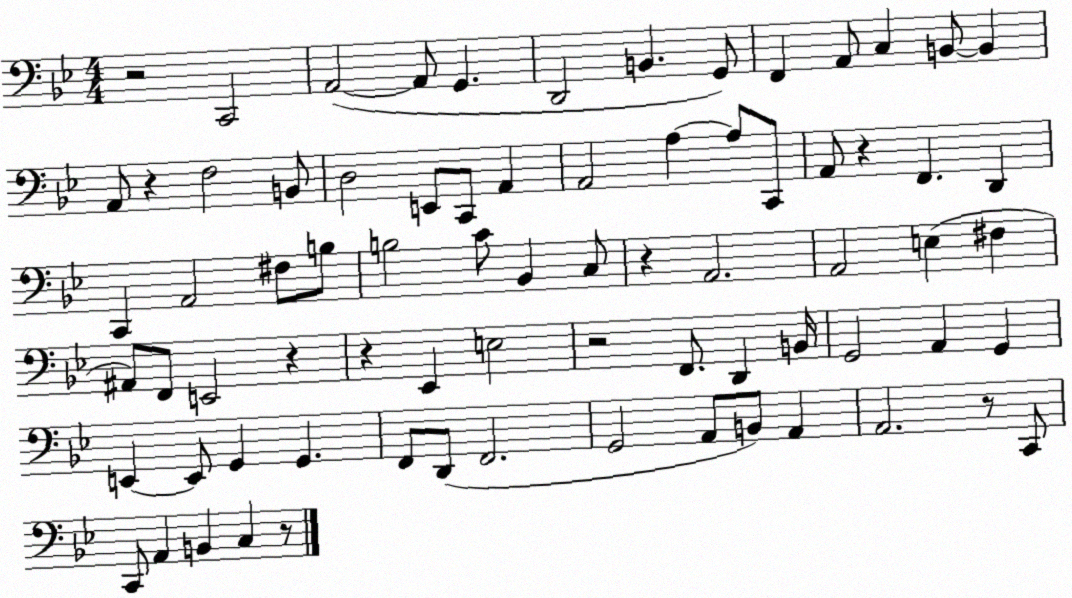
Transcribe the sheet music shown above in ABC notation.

X:1
T:
M:4/4
L:1/8
K:Bb clef=bass
z4 C,,4 | (A,,4- A,, G,,3 | D,,4 =B,,3 G,,) | F,,2 A,, C,2 =B,,- =B,,2 |
A,, z2 F,4 =B,, | D,4 =E,, C,, A,,2 | A,,4 A,2- A, C,, | A,, z2 F,,3 D,,2 |
C,,2 A,,4 ^F, =B, | =B,4 C _B,,2 C, | z2 A,,6 | A,,4 (=E,2 ^F,2 |
^A,,) F,, =E,,4 z2 | z2 E,,2 =E,4 | z4 F,,3/2 D,,2 =B,,/2 | G,,4 A,,2 G,,2 |
=E,,2- =E,, G,,2 G,,3 | F,, (D,, F,,6 | G,,4 A,, =B,,) A,,2 | A,,6 z C,, |
C,, A,,2 =B,,2 C,2 z |]